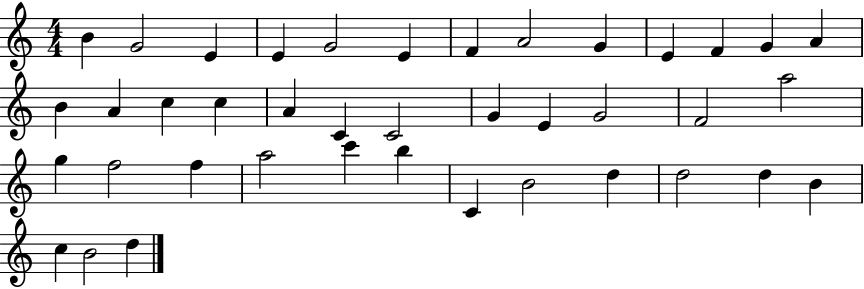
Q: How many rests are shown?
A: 0